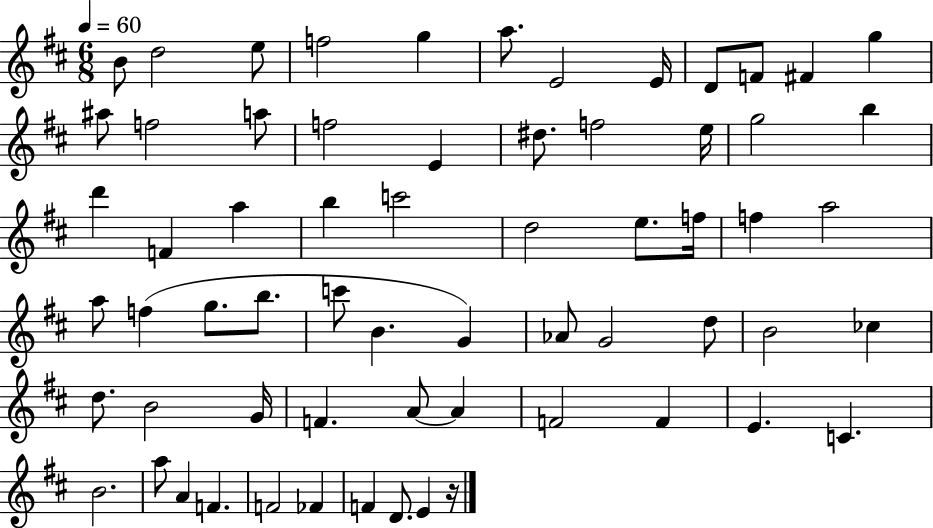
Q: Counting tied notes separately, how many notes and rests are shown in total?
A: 64